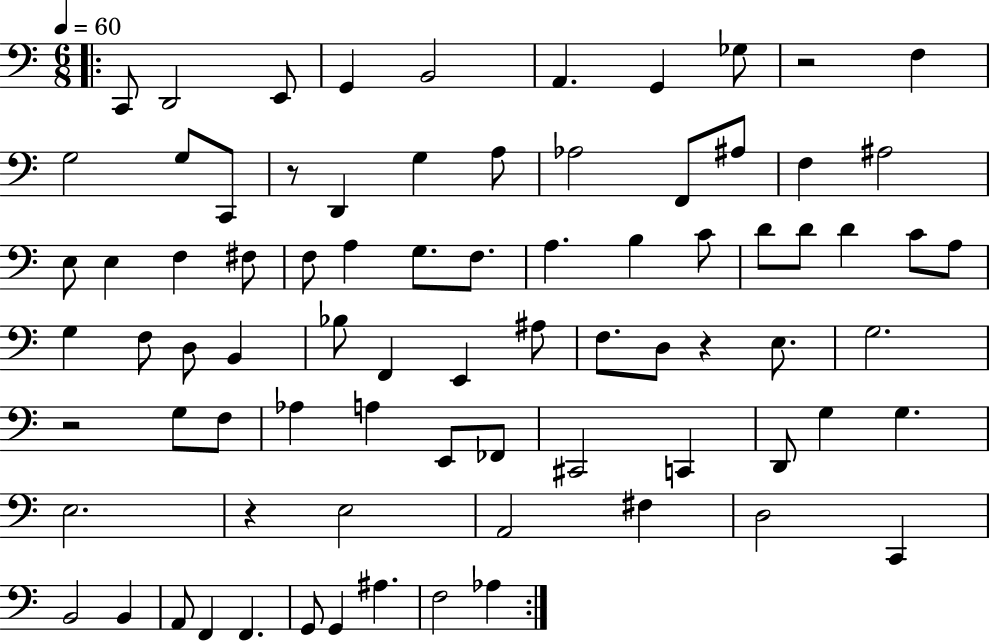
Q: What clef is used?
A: bass